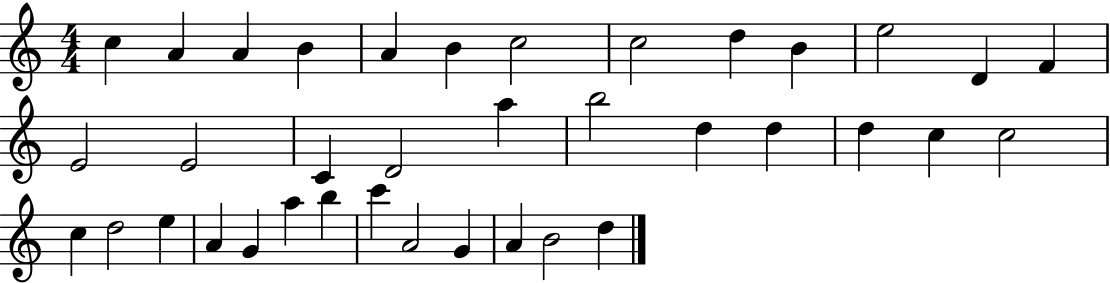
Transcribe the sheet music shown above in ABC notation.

X:1
T:
M:4/4
L:1/8
K:C
c2 A2 A2 B2 | A2 B2 c4 | c4 d2 B2 | e4 D2 F2 |
E4 E4 | C2 D4 a2 | b4 d2 d2 | d2 c2 c4 |
c2 d4 e2 | A2 G2 a2 b2 | c'2 A4 G2 | A2 B4 d2 |]